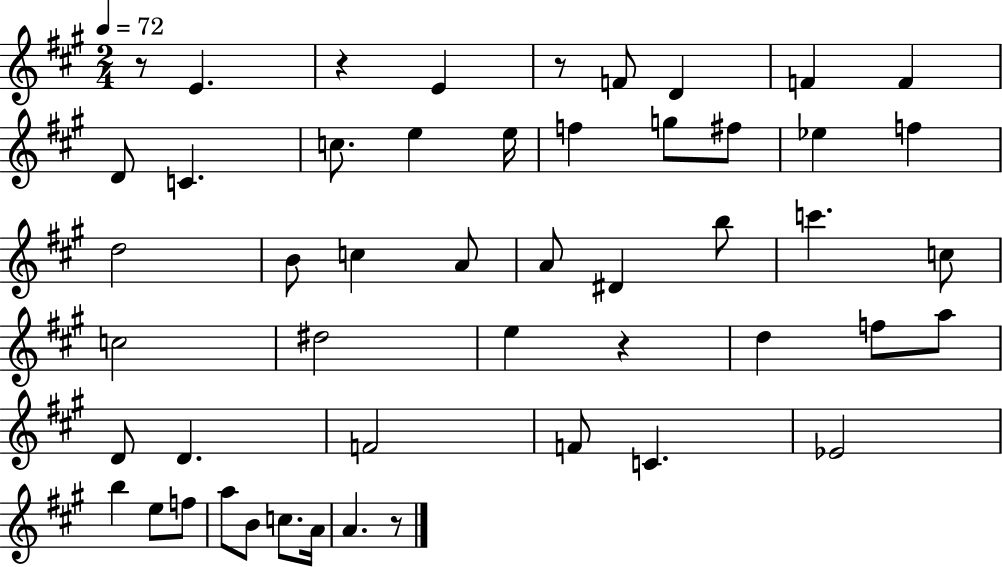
R/e E4/q. R/q E4/q R/e F4/e D4/q F4/q F4/q D4/e C4/q. C5/e. E5/q E5/s F5/q G5/e F#5/e Eb5/q F5/q D5/h B4/e C5/q A4/e A4/e D#4/q B5/e C6/q. C5/e C5/h D#5/h E5/q R/q D5/q F5/e A5/e D4/e D4/q. F4/h F4/e C4/q. Eb4/h B5/q E5/e F5/e A5/e B4/e C5/e. A4/s A4/q. R/e